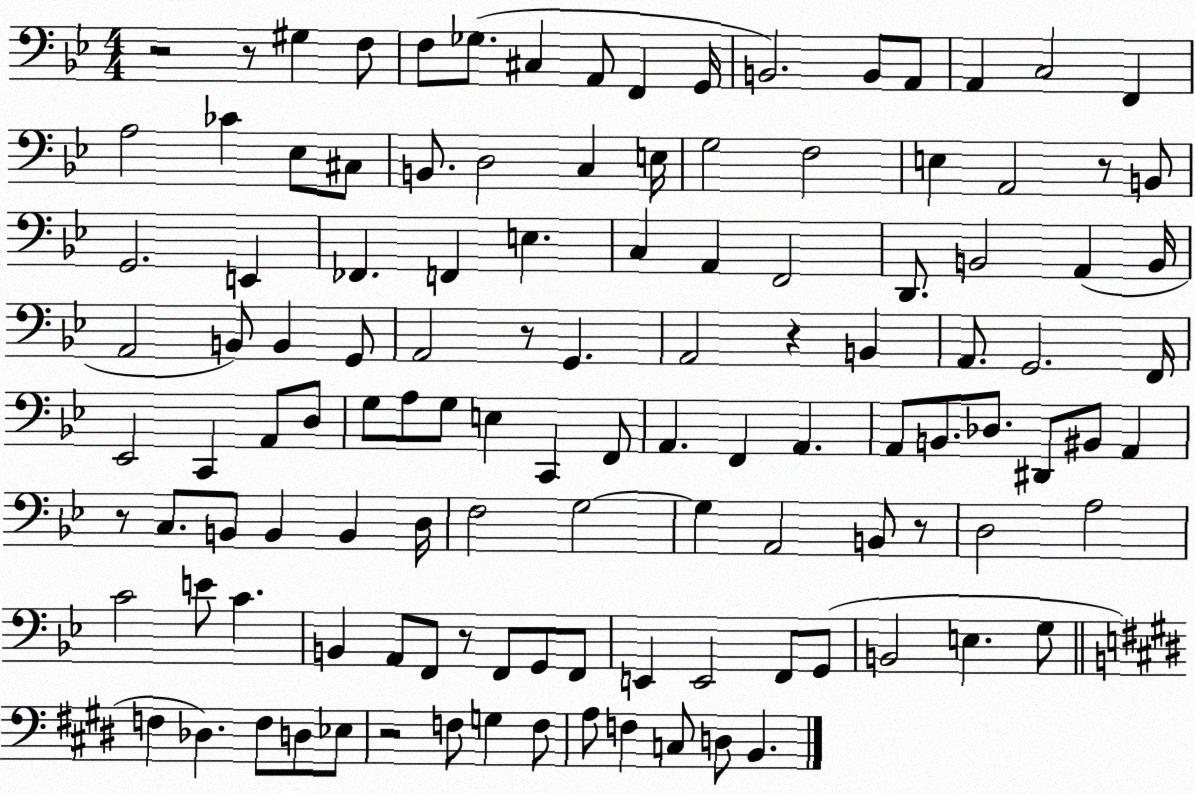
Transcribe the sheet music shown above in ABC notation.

X:1
T:
M:4/4
L:1/8
K:Bb clef=bass
z4 z ^G,2 F, | F, (_G,3/2 ^C,2 A,, F,,2 =G,,/2 | =B,,6) =B,, A,, | A,,2 C,4 F,,2 |
A,4 _C2 E, ^C, | =B,,3/2 D,4 C,2 =E,/2 | G,4 F,4 | =E,2 A,,4 z =B,, |
G,,6 =E,,2 | _F,,3 =F,,2 =E,3 | C,2 A,,2 F,,4 | D,,3/2 =B,,4 (A,,2 =B,,/2 |
A,,4 =B,,) =B,,2 G,, | A,,4 z G,,3 | A,,4 z2 =B,,2 | A,,3/2 G,,6 F,,/2 |
E,,4 C,,2 A,, D, | G, A, G, =E,2 C,,2 F,, | A,,3 F,,2 A,,3 | A,, =B,,3/2 _D,3/2 ^D,, ^B,, A,,2 |
z C,3/2 =B,, =B,,2 =B,,2 D,/2 | F,4 G,4- | G,2 A,,4 =B,, z | D,4 A,4 |
C4 =E C3 | =B,,2 A,, F,, z F,, G,, F,, | =E,,2 =E,,4 F,, (G,, | =B,,4 =E,3 G, ||
K:E clef=bass
=F,2 _D,3) =F, =D, _E, | z4 =F, =G,2 =F, | A, =F,2 =C, =D, B,,3 |]